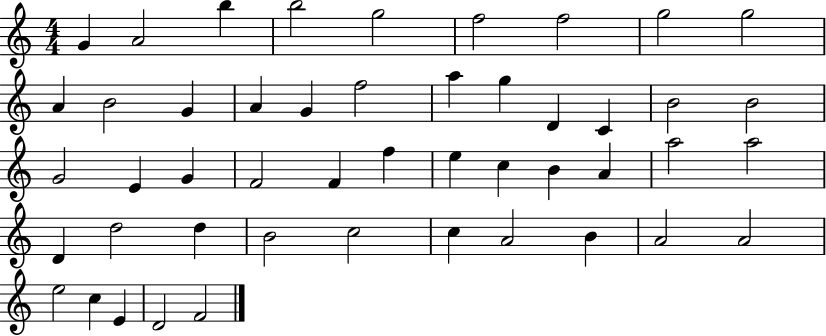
{
  \clef treble
  \numericTimeSignature
  \time 4/4
  \key c \major
  g'4 a'2 b''4 | b''2 g''2 | f''2 f''2 | g''2 g''2 | \break a'4 b'2 g'4 | a'4 g'4 f''2 | a''4 g''4 d'4 c'4 | b'2 b'2 | \break g'2 e'4 g'4 | f'2 f'4 f''4 | e''4 c''4 b'4 a'4 | a''2 a''2 | \break d'4 d''2 d''4 | b'2 c''2 | c''4 a'2 b'4 | a'2 a'2 | \break e''2 c''4 e'4 | d'2 f'2 | \bar "|."
}